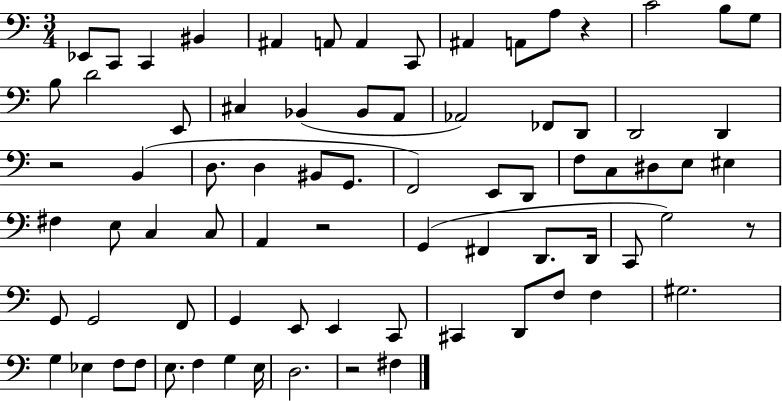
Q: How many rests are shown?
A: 5